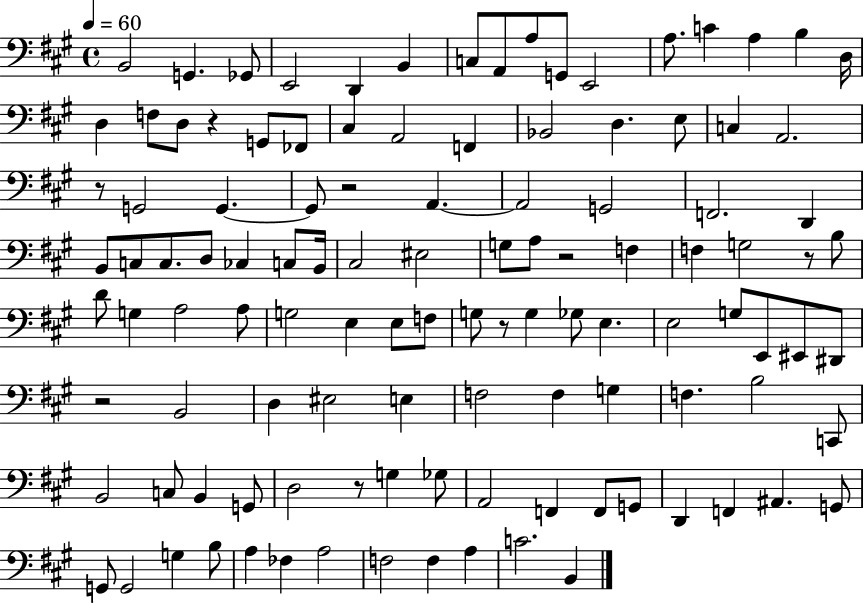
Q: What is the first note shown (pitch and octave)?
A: B2